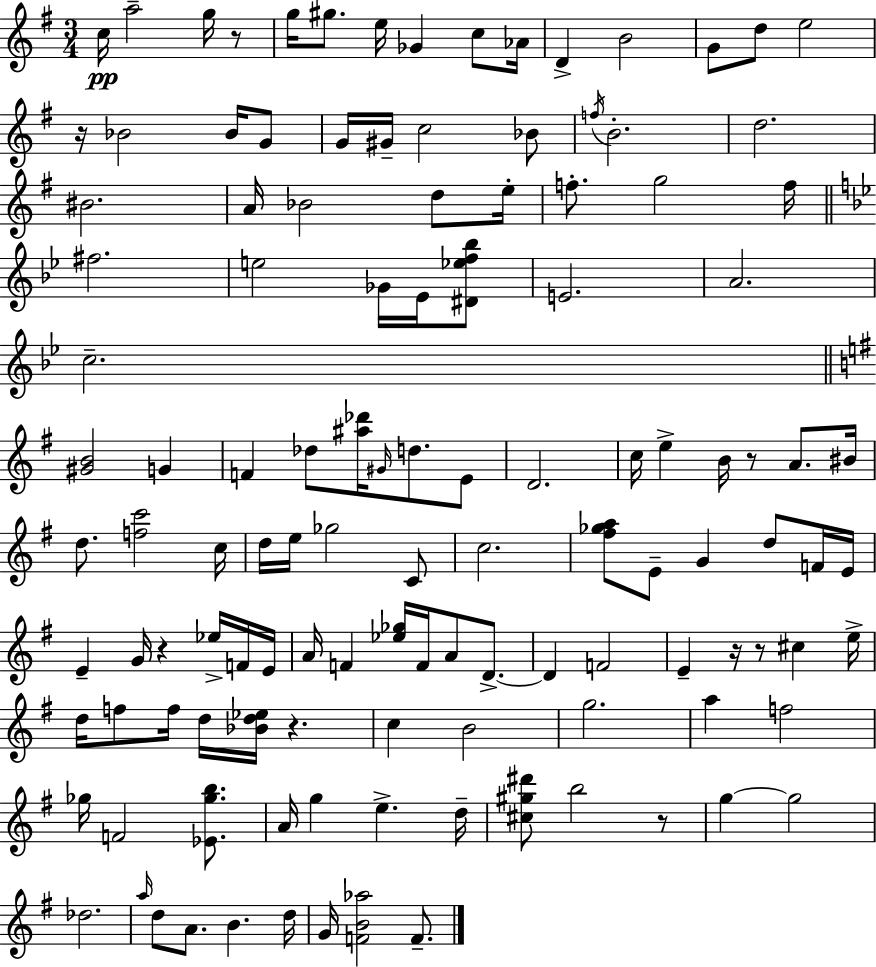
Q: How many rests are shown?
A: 8